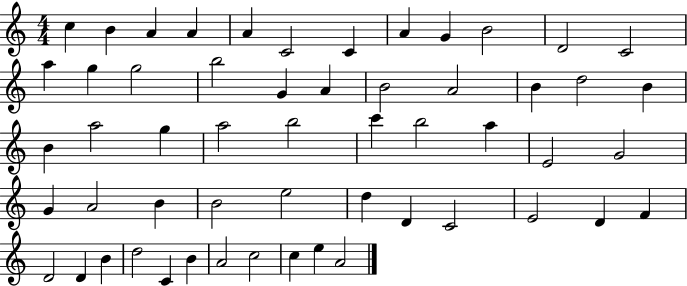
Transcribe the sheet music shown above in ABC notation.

X:1
T:
M:4/4
L:1/8
K:C
c2 B2 A2 A2 | A2 C4 C2 | A2 G2 B4 | D4 C4 |
a2 g2 g4 | b4 G2 A2 | B4 A4 | B2 d4 B2 |
B2 a4 g2 | a4 b4 | c'2 b4 a2 | E4 G4 |
G2 A4 B2 | B4 e4 | d2 D2 C4 | E4 D2 F2 |
D4 D2 B2 | d4 C2 B2 | A4 c4 | c2 e2 A4 |]